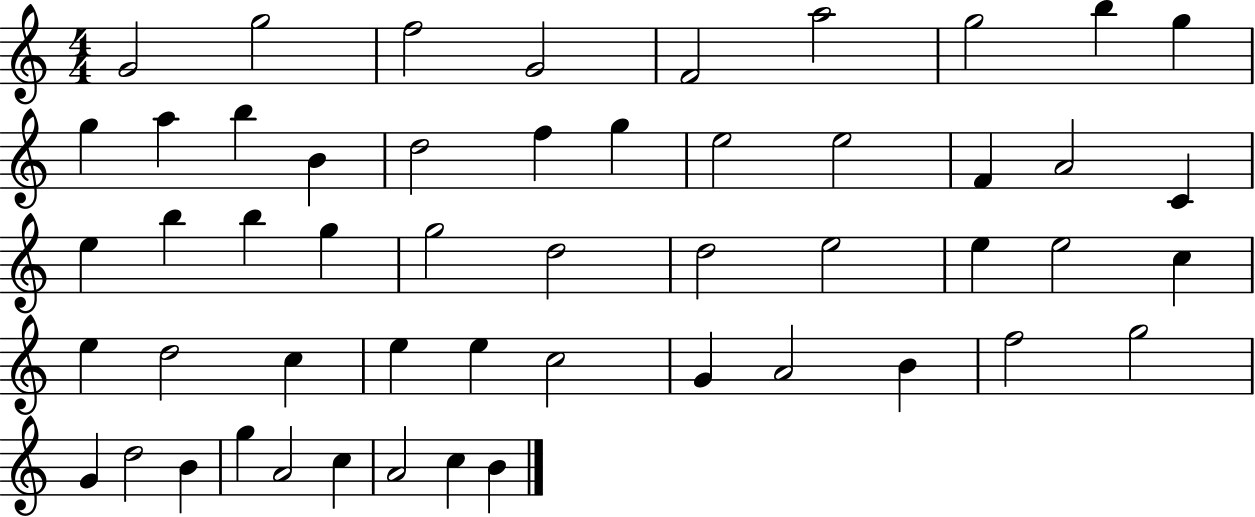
G4/h G5/h F5/h G4/h F4/h A5/h G5/h B5/q G5/q G5/q A5/q B5/q B4/q D5/h F5/q G5/q E5/h E5/h F4/q A4/h C4/q E5/q B5/q B5/q G5/q G5/h D5/h D5/h E5/h E5/q E5/h C5/q E5/q D5/h C5/q E5/q E5/q C5/h G4/q A4/h B4/q F5/h G5/h G4/q D5/h B4/q G5/q A4/h C5/q A4/h C5/q B4/q